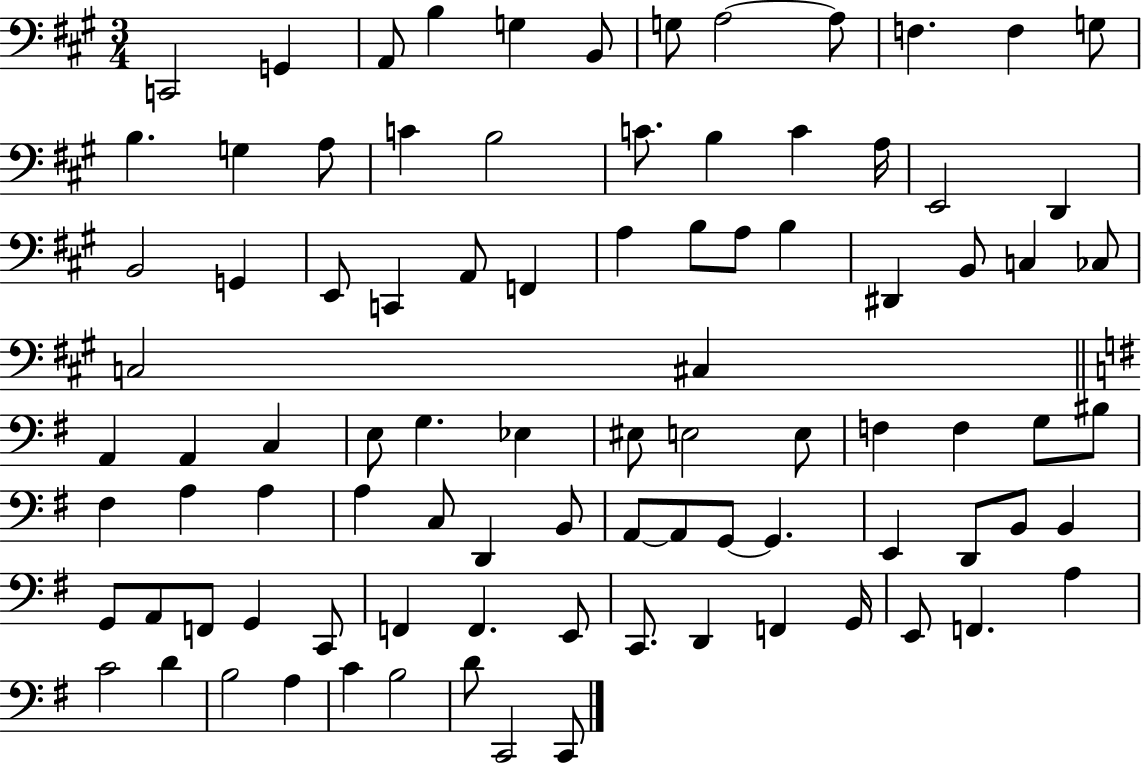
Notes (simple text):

C2/h G2/q A2/e B3/q G3/q B2/e G3/e A3/h A3/e F3/q. F3/q G3/e B3/q. G3/q A3/e C4/q B3/h C4/e. B3/q C4/q A3/s E2/h D2/q B2/h G2/q E2/e C2/q A2/e F2/q A3/q B3/e A3/e B3/q D#2/q B2/e C3/q Cb3/e C3/h C#3/q A2/q A2/q C3/q E3/e G3/q. Eb3/q E#3/e E3/h E3/e F3/q F3/q G3/e B#3/e F#3/q A3/q A3/q A3/q C3/e D2/q B2/e A2/e A2/e G2/e G2/q. E2/q D2/e B2/e B2/q G2/e A2/e F2/e G2/q C2/e F2/q F2/q. E2/e C2/e. D2/q F2/q G2/s E2/e F2/q. A3/q C4/h D4/q B3/h A3/q C4/q B3/h D4/e C2/h C2/e